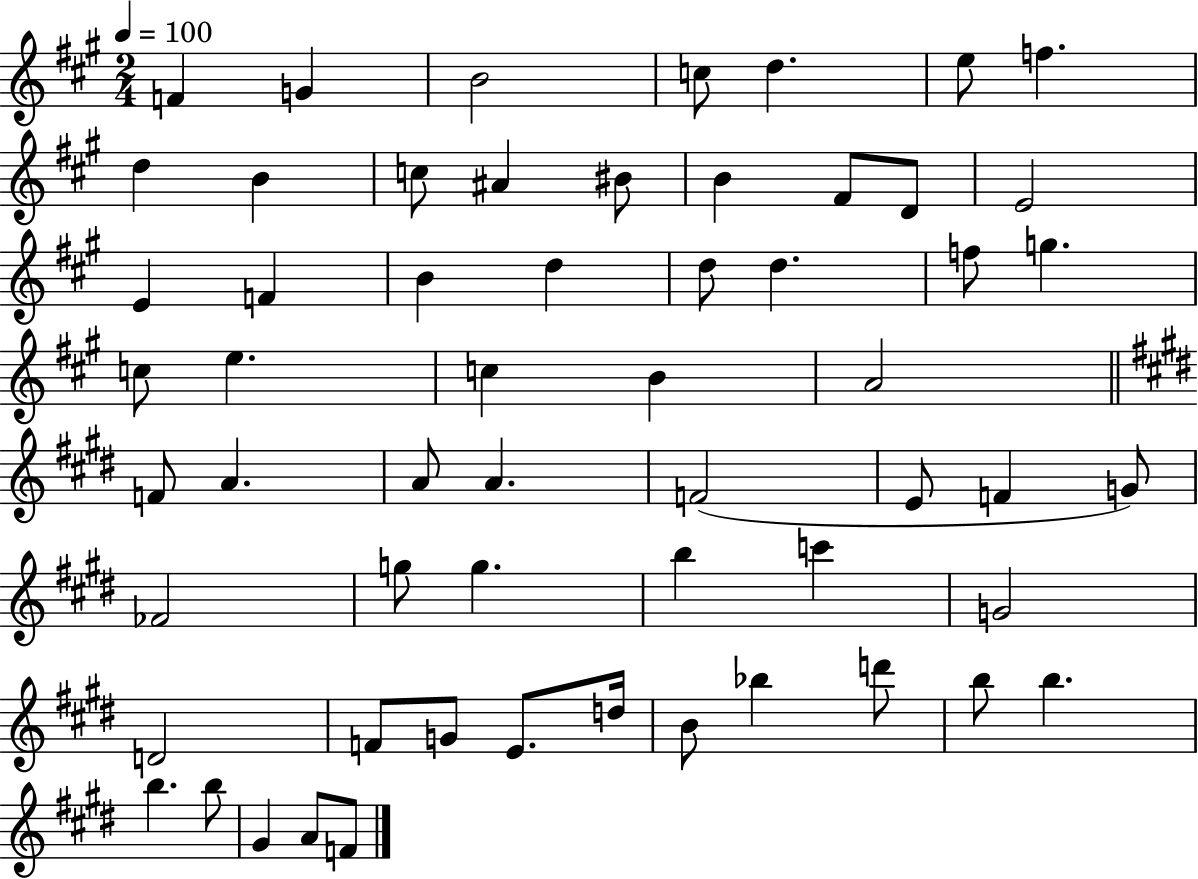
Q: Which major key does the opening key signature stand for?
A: A major